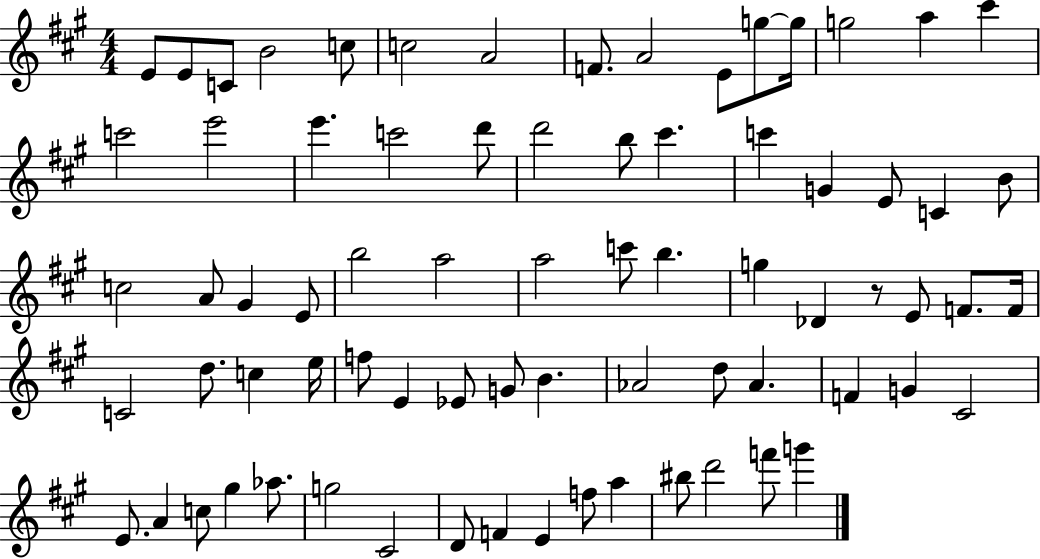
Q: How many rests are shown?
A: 1